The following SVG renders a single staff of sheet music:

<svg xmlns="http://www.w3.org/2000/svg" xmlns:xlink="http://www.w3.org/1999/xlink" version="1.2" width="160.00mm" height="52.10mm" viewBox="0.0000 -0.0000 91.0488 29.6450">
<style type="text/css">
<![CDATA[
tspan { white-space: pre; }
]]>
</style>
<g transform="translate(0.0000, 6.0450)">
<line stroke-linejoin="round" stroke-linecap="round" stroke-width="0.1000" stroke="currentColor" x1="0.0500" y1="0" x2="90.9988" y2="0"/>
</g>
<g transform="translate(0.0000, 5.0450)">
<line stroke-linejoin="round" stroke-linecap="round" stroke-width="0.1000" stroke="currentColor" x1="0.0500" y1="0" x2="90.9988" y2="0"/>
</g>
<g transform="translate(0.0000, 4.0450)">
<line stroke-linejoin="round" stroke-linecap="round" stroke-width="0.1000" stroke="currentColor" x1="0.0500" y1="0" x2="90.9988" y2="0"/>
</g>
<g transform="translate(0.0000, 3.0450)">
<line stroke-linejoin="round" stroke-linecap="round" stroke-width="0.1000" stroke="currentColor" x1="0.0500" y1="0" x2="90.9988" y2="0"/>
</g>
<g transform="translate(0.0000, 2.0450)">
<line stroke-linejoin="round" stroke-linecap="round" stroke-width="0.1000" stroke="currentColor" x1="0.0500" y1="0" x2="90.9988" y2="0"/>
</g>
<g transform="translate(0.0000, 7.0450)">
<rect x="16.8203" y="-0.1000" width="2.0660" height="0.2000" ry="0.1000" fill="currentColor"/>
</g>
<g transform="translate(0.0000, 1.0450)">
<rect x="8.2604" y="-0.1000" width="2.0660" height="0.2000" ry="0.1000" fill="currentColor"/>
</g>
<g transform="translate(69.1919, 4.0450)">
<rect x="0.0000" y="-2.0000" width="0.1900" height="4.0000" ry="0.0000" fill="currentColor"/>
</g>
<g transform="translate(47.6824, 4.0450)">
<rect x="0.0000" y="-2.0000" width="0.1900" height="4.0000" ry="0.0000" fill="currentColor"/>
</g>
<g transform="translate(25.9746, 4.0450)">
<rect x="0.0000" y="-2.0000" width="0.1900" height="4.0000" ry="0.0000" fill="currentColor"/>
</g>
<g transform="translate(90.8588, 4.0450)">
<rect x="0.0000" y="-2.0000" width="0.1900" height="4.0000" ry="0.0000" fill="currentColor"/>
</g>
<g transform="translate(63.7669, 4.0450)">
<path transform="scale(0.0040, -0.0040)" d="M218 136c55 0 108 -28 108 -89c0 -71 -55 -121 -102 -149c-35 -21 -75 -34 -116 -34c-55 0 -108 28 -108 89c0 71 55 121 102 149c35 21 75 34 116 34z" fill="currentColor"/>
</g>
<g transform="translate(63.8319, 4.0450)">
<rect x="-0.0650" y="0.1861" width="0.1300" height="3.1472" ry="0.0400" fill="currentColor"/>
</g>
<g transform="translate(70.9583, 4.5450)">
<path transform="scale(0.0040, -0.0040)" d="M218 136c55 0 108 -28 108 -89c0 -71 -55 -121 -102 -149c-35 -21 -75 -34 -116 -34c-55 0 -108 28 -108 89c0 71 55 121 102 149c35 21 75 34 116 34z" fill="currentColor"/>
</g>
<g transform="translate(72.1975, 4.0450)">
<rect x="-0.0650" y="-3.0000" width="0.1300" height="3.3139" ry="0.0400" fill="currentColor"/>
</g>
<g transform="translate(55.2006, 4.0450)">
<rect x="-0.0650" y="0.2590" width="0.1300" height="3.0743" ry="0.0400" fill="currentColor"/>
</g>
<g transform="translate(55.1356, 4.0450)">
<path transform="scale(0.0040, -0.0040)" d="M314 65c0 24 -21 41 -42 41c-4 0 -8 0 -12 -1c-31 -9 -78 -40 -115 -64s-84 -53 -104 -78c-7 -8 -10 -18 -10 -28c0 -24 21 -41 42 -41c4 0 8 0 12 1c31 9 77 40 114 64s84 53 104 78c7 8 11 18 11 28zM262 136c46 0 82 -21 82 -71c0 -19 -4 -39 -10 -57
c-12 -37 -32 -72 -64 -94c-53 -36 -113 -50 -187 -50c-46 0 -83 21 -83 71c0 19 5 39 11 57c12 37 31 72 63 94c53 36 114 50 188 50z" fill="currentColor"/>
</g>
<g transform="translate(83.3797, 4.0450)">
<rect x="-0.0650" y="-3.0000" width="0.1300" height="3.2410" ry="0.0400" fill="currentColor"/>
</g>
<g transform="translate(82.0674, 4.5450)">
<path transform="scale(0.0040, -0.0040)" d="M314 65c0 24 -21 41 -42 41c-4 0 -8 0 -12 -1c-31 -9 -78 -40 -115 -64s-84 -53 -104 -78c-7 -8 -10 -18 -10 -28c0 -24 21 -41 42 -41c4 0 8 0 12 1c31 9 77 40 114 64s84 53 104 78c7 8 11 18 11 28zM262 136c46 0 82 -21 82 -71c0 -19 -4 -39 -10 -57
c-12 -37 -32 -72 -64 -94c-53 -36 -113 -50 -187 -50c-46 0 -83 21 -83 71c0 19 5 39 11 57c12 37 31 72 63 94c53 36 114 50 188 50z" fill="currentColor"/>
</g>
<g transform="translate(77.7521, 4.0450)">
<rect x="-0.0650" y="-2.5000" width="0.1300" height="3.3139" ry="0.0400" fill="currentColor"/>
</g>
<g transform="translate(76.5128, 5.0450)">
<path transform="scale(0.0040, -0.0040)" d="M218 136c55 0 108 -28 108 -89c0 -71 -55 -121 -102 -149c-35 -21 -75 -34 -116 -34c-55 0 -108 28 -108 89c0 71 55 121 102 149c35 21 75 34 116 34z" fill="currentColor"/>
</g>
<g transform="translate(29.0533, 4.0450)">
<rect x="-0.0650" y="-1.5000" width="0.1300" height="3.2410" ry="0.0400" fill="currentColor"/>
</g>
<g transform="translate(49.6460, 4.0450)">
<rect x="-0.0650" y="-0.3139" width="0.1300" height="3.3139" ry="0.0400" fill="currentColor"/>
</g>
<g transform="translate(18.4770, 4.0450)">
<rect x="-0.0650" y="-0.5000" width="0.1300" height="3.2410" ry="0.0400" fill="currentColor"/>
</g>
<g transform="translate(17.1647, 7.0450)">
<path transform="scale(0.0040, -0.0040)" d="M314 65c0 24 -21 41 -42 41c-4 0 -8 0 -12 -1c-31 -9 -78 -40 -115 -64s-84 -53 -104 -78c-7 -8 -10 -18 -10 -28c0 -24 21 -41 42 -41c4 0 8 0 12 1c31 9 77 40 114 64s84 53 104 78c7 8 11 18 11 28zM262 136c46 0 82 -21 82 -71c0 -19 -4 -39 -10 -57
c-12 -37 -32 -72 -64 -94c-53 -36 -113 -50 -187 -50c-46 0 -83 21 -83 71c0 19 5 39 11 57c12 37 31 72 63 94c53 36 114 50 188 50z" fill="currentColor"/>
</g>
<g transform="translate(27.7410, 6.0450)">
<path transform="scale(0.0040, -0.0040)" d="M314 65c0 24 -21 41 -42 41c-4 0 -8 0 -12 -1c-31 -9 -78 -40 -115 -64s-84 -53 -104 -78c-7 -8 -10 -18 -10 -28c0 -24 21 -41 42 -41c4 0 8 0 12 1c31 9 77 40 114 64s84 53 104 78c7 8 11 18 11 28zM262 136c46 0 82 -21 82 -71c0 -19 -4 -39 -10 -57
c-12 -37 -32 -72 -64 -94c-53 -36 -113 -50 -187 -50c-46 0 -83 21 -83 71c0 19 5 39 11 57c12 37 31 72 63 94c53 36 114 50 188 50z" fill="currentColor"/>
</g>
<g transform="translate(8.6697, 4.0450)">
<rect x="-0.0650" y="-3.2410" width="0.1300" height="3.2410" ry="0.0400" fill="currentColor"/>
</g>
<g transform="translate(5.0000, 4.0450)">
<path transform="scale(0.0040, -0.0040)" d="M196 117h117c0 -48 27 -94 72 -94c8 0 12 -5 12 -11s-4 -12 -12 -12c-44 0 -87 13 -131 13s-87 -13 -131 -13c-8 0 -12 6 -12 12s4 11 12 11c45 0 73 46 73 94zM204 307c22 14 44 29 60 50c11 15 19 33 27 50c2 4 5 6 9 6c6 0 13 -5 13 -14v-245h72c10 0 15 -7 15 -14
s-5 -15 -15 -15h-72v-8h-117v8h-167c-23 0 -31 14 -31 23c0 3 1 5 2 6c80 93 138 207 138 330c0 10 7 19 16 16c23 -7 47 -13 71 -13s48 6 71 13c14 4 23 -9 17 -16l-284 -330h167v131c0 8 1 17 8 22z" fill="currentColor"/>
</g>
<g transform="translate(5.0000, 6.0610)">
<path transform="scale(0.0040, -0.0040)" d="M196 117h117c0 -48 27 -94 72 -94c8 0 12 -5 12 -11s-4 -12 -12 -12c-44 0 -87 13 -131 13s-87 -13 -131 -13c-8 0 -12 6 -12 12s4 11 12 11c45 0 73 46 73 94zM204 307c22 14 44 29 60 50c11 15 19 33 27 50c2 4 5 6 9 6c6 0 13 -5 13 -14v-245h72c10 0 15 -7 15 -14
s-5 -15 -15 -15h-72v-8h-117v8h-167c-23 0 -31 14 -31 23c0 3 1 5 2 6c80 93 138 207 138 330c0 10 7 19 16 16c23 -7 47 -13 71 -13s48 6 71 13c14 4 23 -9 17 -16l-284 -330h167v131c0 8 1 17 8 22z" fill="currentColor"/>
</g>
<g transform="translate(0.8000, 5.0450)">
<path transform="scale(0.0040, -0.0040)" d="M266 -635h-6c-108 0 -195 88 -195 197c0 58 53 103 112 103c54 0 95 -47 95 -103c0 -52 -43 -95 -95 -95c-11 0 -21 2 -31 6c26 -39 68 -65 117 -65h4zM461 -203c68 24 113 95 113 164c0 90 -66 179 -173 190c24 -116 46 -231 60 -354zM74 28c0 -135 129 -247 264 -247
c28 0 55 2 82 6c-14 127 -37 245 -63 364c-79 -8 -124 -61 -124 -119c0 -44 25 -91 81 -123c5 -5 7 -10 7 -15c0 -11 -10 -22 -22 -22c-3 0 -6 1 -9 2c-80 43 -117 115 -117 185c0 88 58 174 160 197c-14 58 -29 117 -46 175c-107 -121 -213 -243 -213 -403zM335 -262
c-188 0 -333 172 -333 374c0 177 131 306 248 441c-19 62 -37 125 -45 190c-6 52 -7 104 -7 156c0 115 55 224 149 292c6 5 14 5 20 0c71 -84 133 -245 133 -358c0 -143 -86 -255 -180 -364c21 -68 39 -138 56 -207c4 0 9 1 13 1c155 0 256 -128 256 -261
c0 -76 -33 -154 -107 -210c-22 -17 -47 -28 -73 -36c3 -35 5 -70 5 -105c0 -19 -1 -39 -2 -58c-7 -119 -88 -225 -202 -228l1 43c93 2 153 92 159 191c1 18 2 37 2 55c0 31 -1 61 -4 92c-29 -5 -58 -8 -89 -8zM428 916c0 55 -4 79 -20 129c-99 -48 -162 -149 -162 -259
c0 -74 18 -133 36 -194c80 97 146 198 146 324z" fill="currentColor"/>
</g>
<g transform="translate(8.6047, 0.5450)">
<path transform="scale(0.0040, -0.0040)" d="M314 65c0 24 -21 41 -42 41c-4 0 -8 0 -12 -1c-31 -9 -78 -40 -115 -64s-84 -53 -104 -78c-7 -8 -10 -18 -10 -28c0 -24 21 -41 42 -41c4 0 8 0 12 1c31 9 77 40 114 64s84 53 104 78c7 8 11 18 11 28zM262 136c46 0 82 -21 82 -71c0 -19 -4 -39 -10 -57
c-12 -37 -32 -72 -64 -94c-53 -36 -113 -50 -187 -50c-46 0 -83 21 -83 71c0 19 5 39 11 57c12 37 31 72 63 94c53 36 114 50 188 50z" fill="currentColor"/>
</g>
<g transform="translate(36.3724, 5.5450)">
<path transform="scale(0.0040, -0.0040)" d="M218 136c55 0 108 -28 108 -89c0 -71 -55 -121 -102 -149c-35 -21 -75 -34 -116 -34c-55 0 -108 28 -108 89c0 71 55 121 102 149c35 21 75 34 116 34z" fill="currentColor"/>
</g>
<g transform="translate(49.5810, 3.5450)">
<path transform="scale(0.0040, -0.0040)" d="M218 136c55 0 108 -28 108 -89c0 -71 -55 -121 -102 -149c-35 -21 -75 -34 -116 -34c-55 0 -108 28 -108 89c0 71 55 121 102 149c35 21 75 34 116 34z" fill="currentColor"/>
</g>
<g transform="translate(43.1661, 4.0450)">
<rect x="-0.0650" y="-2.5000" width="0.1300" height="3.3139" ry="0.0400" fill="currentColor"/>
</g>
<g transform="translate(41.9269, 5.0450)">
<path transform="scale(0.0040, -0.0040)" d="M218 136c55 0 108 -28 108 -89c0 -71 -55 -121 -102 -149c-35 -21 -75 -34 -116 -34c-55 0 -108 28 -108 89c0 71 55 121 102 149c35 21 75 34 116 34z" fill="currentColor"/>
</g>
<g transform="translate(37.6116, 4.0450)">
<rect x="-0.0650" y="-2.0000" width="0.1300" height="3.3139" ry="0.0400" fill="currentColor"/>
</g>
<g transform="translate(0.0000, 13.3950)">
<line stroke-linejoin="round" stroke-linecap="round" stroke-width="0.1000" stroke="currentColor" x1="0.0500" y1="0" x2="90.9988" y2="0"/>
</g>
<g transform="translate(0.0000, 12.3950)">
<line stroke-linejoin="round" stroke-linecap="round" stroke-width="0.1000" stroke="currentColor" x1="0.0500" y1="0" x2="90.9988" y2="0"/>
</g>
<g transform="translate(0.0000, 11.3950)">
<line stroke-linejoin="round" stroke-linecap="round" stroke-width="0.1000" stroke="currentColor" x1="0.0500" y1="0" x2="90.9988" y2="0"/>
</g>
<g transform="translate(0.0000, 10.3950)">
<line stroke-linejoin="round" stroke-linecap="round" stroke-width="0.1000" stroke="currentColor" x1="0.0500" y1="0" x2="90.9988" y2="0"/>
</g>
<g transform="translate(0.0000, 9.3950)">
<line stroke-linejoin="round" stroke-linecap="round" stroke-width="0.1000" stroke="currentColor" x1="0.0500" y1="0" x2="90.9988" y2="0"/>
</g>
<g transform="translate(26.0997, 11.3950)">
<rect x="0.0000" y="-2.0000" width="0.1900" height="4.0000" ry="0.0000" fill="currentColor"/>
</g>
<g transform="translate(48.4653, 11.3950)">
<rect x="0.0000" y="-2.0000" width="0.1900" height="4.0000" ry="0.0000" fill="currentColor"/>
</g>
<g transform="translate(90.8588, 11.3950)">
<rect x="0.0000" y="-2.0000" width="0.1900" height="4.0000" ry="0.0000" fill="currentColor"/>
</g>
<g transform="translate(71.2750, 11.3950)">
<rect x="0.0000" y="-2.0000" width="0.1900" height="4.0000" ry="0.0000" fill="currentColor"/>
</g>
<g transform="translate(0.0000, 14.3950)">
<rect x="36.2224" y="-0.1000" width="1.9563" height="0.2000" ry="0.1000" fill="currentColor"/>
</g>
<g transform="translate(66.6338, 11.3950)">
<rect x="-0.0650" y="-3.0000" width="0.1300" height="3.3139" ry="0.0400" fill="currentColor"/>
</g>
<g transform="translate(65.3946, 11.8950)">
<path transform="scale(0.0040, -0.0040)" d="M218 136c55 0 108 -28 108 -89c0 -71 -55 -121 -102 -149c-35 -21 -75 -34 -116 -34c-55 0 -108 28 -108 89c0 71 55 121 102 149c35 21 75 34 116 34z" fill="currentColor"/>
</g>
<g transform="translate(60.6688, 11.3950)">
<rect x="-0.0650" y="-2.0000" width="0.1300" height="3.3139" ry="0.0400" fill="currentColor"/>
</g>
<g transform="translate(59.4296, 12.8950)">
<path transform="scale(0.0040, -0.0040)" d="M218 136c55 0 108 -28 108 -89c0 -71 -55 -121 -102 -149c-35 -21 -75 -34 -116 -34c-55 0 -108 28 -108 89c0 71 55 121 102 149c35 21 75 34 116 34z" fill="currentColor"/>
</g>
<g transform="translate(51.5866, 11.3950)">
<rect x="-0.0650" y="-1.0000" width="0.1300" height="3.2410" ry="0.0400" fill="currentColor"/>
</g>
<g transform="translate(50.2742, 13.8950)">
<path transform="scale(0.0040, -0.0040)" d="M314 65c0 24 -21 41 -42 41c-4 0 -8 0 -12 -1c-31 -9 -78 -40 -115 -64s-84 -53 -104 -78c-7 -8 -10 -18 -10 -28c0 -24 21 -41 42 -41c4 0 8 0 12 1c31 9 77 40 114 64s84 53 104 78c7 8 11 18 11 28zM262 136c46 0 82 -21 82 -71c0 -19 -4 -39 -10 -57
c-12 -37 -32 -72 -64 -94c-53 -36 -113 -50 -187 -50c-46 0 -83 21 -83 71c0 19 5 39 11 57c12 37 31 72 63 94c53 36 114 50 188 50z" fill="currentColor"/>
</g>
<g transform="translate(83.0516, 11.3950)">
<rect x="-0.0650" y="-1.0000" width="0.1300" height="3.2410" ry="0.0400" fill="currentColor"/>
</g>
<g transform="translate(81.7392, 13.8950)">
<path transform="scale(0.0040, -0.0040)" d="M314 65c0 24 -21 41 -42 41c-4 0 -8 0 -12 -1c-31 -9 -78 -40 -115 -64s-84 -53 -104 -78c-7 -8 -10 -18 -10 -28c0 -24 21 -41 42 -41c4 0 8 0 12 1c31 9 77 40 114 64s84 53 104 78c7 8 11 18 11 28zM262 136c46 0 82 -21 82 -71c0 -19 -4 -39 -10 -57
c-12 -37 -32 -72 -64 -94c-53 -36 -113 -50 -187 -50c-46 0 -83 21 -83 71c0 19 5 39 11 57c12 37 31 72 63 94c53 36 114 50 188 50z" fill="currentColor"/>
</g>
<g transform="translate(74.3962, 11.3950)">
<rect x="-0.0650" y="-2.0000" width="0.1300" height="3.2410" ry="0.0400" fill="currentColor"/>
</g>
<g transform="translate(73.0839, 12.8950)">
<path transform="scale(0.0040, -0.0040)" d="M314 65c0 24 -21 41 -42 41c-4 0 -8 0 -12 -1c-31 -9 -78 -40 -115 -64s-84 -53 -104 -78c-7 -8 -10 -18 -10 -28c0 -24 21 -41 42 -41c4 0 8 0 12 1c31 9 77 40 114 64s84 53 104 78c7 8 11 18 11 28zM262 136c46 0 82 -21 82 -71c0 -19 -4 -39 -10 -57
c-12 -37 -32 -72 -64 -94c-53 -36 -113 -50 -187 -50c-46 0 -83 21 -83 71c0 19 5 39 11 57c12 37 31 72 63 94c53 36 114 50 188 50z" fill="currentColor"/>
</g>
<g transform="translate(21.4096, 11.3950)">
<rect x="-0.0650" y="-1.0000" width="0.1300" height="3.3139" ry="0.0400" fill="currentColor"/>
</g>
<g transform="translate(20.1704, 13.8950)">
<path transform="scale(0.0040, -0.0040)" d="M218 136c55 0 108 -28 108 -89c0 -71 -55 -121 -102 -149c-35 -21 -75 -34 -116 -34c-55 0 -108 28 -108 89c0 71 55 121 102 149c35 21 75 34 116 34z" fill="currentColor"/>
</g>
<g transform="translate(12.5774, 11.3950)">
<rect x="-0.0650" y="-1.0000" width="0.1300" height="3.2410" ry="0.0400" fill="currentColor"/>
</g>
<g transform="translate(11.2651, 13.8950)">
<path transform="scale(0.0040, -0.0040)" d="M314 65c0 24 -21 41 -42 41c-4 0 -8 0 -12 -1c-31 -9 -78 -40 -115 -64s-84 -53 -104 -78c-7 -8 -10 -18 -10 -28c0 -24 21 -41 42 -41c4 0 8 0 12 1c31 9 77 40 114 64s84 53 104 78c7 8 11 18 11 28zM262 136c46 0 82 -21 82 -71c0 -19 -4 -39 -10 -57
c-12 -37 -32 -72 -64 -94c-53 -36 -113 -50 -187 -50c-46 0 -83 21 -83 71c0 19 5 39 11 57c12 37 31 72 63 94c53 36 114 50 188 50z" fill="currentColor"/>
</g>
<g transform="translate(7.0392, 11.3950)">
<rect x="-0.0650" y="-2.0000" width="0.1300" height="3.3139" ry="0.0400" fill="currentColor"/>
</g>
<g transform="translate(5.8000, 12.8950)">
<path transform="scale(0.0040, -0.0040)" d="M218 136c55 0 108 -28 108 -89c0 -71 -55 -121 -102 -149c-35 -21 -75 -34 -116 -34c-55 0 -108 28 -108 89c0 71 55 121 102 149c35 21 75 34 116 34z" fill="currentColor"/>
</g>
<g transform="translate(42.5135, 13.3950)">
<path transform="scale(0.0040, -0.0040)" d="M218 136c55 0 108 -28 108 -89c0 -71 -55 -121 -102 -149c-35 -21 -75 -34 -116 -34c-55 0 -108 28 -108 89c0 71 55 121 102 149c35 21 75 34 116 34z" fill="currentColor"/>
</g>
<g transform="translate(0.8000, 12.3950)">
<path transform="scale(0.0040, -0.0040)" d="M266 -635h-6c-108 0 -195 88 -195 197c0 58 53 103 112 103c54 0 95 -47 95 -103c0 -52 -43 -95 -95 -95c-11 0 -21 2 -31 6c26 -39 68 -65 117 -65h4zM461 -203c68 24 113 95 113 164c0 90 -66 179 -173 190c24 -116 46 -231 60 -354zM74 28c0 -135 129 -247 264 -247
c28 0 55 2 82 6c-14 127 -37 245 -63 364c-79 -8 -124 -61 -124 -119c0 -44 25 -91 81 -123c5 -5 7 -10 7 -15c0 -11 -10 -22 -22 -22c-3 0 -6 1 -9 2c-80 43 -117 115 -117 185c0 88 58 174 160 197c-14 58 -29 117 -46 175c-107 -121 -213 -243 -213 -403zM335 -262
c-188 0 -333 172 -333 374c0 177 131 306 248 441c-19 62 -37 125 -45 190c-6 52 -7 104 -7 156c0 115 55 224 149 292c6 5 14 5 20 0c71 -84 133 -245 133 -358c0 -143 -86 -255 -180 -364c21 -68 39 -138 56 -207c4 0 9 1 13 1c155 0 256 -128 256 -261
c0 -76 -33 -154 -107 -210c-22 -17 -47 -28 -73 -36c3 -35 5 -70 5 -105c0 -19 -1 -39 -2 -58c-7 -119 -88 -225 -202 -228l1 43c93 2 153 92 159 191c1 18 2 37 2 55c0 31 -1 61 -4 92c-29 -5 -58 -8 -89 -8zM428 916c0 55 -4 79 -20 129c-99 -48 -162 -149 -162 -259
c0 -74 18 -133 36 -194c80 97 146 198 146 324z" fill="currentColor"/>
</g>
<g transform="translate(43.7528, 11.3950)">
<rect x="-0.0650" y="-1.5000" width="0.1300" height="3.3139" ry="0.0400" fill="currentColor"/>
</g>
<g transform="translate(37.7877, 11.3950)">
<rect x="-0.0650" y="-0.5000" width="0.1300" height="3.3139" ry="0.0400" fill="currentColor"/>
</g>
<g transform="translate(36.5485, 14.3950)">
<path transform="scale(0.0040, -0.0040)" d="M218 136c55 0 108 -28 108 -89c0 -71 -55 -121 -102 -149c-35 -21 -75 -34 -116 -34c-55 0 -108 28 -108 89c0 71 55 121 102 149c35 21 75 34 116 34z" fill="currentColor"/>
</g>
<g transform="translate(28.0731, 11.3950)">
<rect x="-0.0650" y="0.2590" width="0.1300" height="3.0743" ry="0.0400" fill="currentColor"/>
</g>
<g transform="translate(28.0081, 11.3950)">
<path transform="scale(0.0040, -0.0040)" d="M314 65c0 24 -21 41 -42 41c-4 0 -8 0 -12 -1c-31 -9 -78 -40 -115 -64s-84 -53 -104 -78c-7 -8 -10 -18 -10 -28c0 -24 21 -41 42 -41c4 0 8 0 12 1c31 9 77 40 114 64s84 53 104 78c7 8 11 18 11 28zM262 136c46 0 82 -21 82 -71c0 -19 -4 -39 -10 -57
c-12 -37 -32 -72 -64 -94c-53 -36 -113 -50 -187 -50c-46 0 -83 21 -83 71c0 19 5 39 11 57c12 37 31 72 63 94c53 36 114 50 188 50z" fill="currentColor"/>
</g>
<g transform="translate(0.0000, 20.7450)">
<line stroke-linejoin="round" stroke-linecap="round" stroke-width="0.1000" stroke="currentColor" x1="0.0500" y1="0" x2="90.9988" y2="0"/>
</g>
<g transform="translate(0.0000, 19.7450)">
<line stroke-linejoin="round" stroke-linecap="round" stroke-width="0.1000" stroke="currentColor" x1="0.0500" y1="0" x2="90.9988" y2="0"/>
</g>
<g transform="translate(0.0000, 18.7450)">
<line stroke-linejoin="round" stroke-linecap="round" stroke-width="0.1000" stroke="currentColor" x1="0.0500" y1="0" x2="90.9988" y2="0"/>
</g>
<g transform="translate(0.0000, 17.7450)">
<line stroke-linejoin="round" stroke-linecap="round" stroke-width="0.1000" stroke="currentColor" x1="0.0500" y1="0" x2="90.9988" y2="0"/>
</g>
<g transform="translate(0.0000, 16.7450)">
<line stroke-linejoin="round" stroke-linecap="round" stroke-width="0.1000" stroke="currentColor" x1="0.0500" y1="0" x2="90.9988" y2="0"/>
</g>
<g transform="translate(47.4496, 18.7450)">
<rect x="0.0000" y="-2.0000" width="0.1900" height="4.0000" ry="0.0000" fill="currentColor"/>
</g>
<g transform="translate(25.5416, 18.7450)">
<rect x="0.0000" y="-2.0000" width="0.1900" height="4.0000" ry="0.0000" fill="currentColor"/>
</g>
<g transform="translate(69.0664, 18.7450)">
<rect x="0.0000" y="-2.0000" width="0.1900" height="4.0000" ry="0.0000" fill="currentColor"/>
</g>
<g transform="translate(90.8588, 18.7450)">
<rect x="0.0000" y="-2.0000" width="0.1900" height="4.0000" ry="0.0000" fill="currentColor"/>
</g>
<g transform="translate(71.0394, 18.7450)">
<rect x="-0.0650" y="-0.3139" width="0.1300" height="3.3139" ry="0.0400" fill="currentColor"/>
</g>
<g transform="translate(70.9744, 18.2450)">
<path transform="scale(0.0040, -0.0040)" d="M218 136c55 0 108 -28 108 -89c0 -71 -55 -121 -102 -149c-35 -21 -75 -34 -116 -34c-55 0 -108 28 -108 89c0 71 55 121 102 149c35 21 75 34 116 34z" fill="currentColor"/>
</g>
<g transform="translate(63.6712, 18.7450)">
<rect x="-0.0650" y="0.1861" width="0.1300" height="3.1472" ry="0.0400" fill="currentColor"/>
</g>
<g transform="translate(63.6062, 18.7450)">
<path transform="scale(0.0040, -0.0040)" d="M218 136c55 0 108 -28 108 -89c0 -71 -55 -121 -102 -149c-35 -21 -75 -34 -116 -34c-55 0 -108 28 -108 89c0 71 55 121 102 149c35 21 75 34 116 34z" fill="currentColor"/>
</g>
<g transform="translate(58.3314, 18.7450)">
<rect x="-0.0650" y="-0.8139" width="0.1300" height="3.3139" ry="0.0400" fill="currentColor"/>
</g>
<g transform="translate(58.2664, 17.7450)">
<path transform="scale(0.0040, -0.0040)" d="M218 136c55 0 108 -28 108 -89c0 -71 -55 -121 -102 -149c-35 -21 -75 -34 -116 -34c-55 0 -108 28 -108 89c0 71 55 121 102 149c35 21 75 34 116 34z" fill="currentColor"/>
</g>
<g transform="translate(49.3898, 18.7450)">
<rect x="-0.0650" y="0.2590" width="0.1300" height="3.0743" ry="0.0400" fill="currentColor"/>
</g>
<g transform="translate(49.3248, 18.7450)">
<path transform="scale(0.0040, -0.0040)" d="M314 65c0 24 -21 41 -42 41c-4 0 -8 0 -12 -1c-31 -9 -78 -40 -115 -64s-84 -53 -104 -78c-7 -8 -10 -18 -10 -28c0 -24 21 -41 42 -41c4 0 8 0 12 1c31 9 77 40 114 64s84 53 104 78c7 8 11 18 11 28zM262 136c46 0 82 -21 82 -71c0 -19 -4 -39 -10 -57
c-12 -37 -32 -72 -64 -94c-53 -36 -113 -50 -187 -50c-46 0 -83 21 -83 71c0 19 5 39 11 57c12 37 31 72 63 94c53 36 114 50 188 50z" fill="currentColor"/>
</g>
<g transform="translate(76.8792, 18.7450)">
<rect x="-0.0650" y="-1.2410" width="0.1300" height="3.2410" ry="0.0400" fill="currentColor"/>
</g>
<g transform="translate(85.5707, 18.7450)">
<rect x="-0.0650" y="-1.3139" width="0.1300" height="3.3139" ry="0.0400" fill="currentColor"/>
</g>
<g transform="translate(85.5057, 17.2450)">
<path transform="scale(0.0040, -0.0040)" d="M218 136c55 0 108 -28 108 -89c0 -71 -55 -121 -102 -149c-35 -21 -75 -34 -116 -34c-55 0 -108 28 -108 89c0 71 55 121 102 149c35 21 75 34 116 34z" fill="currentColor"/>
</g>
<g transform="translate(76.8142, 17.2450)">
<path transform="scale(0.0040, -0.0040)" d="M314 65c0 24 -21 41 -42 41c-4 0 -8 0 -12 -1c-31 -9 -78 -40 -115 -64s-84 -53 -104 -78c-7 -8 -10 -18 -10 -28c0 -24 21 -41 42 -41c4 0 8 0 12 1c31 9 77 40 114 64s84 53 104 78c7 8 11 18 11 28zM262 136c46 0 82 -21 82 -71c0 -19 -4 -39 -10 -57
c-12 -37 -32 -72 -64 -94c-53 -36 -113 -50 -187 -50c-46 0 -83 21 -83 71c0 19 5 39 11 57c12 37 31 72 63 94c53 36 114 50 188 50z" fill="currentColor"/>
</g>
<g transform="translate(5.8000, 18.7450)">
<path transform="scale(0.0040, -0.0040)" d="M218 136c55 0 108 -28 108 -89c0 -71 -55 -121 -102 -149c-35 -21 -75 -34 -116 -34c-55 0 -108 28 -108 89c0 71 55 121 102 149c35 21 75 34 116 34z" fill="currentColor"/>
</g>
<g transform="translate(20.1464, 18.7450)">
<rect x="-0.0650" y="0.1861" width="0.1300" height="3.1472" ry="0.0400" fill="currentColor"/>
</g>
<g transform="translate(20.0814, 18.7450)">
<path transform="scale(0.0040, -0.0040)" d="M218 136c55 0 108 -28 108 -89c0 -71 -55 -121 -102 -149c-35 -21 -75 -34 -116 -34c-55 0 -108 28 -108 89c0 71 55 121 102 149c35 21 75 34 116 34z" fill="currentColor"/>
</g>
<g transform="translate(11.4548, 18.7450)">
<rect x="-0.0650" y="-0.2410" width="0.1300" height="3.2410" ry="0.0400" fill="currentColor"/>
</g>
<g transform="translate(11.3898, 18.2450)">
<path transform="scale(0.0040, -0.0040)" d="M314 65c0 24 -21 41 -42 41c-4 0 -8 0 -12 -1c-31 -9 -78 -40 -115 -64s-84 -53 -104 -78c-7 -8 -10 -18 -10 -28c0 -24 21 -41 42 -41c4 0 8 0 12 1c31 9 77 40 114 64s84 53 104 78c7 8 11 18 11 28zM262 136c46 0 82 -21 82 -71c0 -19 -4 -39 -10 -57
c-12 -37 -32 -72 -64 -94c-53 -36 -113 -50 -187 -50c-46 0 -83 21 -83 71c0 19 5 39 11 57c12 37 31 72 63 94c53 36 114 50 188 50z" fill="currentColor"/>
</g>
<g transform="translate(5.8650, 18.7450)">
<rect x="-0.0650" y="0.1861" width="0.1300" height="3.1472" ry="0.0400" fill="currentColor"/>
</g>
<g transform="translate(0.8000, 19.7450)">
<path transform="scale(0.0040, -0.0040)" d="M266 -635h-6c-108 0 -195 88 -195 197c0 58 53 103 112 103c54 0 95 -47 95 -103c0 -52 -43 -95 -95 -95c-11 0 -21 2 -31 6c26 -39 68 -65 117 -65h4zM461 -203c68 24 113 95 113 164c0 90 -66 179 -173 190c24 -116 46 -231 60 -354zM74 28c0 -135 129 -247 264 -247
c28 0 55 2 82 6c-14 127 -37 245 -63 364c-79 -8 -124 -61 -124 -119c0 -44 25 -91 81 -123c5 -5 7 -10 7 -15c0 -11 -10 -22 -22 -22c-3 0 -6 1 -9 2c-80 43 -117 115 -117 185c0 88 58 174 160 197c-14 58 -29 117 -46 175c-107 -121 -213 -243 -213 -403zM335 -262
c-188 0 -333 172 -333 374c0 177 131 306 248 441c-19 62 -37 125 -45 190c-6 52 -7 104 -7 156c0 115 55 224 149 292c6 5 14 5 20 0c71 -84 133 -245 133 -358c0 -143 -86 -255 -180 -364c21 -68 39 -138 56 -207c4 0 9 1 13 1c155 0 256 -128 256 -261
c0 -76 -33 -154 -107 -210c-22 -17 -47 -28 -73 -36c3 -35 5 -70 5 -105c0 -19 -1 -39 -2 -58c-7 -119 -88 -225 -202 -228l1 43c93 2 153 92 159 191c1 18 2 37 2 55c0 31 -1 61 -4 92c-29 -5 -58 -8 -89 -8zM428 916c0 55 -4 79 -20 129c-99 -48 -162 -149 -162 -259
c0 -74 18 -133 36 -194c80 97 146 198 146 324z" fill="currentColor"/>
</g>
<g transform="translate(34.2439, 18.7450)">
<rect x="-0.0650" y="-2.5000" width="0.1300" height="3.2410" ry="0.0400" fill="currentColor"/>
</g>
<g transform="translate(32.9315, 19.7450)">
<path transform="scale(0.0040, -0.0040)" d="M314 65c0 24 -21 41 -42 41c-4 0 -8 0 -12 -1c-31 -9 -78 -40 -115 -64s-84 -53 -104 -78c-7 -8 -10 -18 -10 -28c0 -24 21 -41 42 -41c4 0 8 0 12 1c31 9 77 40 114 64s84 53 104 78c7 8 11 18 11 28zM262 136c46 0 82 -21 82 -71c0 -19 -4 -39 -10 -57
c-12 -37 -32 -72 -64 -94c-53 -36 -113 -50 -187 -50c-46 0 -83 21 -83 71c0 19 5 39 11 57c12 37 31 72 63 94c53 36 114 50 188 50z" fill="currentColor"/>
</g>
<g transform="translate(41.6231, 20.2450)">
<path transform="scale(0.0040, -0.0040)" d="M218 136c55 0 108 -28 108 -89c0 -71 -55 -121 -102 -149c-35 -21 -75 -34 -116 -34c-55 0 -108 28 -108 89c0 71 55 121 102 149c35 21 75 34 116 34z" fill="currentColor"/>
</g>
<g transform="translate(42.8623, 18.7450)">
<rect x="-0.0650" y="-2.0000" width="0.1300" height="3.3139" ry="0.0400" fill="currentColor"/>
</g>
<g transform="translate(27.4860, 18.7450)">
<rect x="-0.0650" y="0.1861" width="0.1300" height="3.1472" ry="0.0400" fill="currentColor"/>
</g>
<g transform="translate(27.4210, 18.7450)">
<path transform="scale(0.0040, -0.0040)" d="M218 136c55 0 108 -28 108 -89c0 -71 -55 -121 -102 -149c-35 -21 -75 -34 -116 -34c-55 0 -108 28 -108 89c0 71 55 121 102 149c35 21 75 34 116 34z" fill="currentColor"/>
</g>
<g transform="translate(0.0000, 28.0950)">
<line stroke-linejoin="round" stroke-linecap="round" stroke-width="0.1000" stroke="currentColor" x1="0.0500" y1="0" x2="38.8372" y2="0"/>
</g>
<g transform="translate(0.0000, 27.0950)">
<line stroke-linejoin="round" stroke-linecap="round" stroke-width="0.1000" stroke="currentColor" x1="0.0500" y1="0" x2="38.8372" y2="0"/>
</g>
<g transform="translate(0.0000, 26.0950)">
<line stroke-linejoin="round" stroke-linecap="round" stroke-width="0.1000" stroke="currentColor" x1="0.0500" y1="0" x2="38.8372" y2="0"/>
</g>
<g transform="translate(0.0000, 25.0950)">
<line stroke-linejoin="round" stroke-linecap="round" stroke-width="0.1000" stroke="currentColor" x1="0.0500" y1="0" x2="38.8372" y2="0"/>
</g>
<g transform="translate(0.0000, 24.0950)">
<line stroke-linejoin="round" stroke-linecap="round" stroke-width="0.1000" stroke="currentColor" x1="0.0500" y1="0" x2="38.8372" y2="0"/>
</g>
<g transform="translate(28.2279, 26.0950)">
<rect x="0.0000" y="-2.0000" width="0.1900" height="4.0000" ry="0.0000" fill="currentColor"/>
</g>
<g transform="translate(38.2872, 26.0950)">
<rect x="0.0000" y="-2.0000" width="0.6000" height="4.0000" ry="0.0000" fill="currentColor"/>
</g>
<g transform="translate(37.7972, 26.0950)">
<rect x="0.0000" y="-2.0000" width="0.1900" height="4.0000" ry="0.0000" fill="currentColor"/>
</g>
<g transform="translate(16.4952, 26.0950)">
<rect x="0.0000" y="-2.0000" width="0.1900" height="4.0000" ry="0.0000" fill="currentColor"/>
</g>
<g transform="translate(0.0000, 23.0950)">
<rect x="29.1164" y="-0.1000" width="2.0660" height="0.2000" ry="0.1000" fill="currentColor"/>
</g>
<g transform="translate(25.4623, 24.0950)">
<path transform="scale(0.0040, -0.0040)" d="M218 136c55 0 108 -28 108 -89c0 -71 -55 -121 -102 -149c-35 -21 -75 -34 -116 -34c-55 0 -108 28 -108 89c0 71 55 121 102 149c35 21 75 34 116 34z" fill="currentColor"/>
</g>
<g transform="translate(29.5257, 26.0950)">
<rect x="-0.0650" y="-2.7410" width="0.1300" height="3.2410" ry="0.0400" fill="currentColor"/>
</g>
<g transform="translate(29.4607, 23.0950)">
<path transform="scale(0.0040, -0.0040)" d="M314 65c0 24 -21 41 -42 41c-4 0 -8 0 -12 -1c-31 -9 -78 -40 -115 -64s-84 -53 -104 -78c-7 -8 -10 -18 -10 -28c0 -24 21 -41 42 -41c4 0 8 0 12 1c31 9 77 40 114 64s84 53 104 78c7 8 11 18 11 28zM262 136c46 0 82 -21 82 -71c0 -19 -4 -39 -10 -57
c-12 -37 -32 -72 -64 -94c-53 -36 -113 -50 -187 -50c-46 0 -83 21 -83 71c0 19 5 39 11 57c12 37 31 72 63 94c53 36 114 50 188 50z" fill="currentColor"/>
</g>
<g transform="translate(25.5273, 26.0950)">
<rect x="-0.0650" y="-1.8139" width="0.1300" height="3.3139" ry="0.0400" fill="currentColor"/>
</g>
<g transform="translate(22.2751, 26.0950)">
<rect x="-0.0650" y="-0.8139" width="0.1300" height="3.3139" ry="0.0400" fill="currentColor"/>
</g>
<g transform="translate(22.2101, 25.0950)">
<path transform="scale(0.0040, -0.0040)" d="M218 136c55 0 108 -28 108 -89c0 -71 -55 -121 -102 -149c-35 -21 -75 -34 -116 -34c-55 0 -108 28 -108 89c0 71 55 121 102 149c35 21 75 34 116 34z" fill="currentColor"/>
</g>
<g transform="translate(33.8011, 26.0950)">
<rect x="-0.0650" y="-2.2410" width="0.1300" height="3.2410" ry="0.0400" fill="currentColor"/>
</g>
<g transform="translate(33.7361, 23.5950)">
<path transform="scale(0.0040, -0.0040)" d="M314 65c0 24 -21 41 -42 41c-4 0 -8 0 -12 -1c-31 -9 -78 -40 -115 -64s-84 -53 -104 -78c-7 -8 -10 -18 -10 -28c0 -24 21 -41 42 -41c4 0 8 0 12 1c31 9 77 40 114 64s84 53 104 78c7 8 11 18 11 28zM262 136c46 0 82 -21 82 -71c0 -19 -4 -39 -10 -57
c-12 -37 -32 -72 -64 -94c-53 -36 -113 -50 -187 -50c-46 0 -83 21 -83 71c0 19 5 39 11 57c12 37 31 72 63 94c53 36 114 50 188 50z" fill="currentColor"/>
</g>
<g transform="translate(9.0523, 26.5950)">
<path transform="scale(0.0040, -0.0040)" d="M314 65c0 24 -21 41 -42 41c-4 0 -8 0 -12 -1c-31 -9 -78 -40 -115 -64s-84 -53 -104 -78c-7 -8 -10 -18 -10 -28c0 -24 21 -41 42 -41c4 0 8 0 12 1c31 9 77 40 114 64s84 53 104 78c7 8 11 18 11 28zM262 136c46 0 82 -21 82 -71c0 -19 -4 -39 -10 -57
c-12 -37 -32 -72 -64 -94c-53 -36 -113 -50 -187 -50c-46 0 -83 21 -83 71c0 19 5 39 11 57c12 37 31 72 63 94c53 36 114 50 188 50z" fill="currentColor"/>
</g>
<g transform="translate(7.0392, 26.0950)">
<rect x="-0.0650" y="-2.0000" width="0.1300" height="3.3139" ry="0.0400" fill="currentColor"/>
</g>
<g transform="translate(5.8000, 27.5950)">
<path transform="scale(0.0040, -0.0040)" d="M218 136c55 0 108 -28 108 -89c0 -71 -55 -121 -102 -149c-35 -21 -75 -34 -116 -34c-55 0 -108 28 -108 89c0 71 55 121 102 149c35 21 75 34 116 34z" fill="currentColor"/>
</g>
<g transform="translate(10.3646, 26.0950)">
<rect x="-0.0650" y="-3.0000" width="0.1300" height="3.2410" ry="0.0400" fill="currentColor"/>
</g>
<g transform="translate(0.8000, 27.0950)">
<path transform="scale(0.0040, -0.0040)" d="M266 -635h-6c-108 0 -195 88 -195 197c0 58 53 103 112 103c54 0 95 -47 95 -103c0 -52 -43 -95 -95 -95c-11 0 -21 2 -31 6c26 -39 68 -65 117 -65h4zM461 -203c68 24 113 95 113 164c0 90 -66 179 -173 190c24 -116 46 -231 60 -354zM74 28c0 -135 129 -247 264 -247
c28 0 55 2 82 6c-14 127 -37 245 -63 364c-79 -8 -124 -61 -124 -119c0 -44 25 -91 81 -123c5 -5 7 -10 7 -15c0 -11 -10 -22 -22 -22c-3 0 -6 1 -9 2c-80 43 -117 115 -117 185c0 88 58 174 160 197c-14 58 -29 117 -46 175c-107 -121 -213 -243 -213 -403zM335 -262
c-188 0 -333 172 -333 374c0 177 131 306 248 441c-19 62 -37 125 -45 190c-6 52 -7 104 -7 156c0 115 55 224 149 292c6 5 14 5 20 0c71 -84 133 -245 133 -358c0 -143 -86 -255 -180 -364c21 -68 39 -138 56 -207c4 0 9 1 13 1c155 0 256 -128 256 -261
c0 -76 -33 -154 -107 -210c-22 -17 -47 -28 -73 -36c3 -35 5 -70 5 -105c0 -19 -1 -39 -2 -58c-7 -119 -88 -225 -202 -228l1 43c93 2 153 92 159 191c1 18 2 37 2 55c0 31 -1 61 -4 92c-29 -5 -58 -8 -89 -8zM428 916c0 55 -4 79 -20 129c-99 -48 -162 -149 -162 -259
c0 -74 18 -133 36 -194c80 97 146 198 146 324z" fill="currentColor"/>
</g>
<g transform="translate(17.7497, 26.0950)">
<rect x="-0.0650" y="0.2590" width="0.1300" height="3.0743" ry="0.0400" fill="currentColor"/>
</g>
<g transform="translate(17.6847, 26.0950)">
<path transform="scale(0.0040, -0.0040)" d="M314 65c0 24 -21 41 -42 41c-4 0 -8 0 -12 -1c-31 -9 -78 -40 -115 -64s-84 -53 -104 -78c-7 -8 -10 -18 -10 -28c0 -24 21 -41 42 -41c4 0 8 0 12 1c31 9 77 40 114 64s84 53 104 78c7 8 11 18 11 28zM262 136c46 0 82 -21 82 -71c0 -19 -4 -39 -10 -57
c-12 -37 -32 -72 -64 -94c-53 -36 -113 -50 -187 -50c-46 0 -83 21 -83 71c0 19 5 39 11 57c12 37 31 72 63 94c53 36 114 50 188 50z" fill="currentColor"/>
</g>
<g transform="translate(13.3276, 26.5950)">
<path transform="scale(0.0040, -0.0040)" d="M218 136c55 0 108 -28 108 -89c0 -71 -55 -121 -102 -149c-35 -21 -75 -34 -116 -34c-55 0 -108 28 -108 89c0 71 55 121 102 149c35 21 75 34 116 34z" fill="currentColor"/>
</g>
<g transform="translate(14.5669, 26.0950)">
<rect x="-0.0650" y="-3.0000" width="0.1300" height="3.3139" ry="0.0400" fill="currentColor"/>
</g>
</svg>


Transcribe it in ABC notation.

X:1
T:
M:4/4
L:1/8
K:C
b4 C4 | E4 F2 G2 | c2 B4 B2 | A2 G2 A4 |
F2 D4 D2 | B4 C2 E2 | D4 F2 A2 | F4 D4 |
B2 c4 B2 | B2 G4 F2 | B4 d2 B2 | c2 e4 e2 |
F2 A4 A2 | B4 d2 f2 | a4 g4 |]